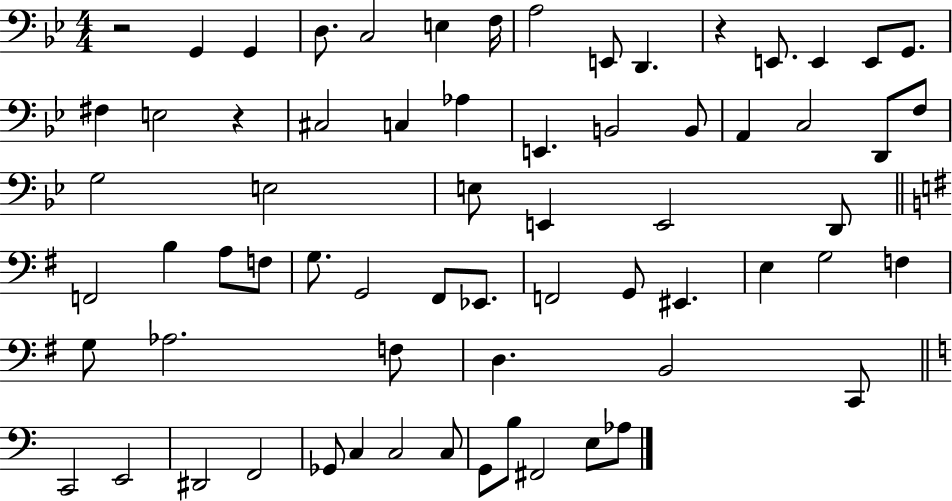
{
  \clef bass
  \numericTimeSignature
  \time 4/4
  \key bes \major
  r2 g,4 g,4 | d8. c2 e4 f16 | a2 e,8 d,4. | r4 e,8. e,4 e,8 g,8. | \break fis4 e2 r4 | cis2 c4 aes4 | e,4. b,2 b,8 | a,4 c2 d,8 f8 | \break g2 e2 | e8 e,4 e,2 d,8 | \bar "||" \break \key g \major f,2 b4 a8 f8 | g8. g,2 fis,8 ees,8. | f,2 g,8 eis,4. | e4 g2 f4 | \break g8 aes2. f8 | d4. b,2 c,8 | \bar "||" \break \key c \major c,2 e,2 | dis,2 f,2 | ges,8 c4 c2 c8 | g,8 b8 fis,2 e8 aes8 | \break \bar "|."
}